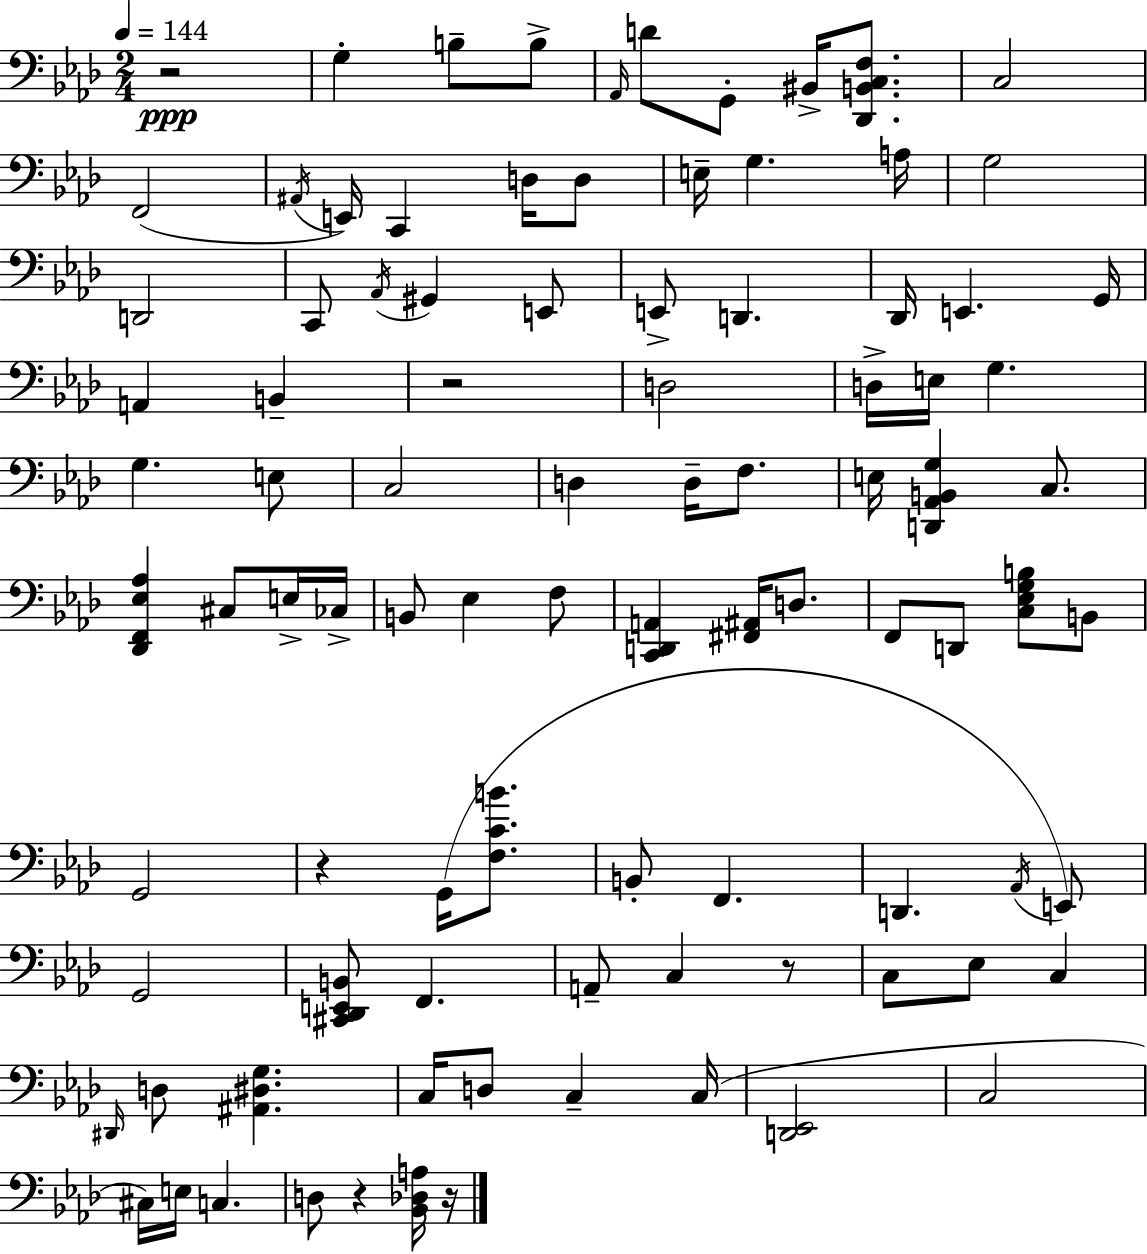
{
  \clef bass
  \numericTimeSignature
  \time 2/4
  \key aes \major
  \tempo 4 = 144
  r2\ppp | g4-. b8-- b8-> | \grace { aes,16 } d'8 g,8-. bis,16-> <des, b, c f>8. | c2 | \break f,2( | \acciaccatura { ais,16 } e,16) c,4 d16 d8 | e16-- g4. a16 | g2 | \break d,2 | c,8 \acciaccatura { aes,16 } gis,4 e,8 | e,8-> d,4. | des,16 e,4. g,16 | \break a,4 b,4-- | r2 | d2 | d16-> e16 g4. | \break g4. e8 | c2 | d4 d16-- f8. | e16 <d, aes, b, g>4 c8. | \break <des, f, ees aes>4 cis8 e16-> ces16-> | b,8 ees4 f8 | <c, d, a,>4 <fis, ais,>16 d8. | f,8 d,8 <c ees g b>8 b,8 | \break g,2 | r4 g,16( <f c' b'>8. | b,8-. f,4. | d,4. \acciaccatura { aes,16 }) e,8 | \break g,2 | <cis, des, e, b,>8 f,4. | a,8-- c4 r8 | c8 ees8 c4 | \break \grace { dis,16 } d8 <ais, dis g>4. | c16 d8 c4-- c16( | <d, ees,>2 | c2 | \break cis16) e16 c4. | d8 r4 <bes, des a>16 r16 | \bar "|."
}